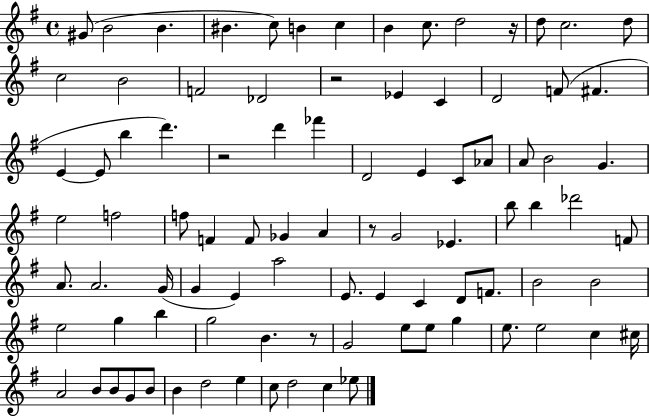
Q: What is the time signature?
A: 4/4